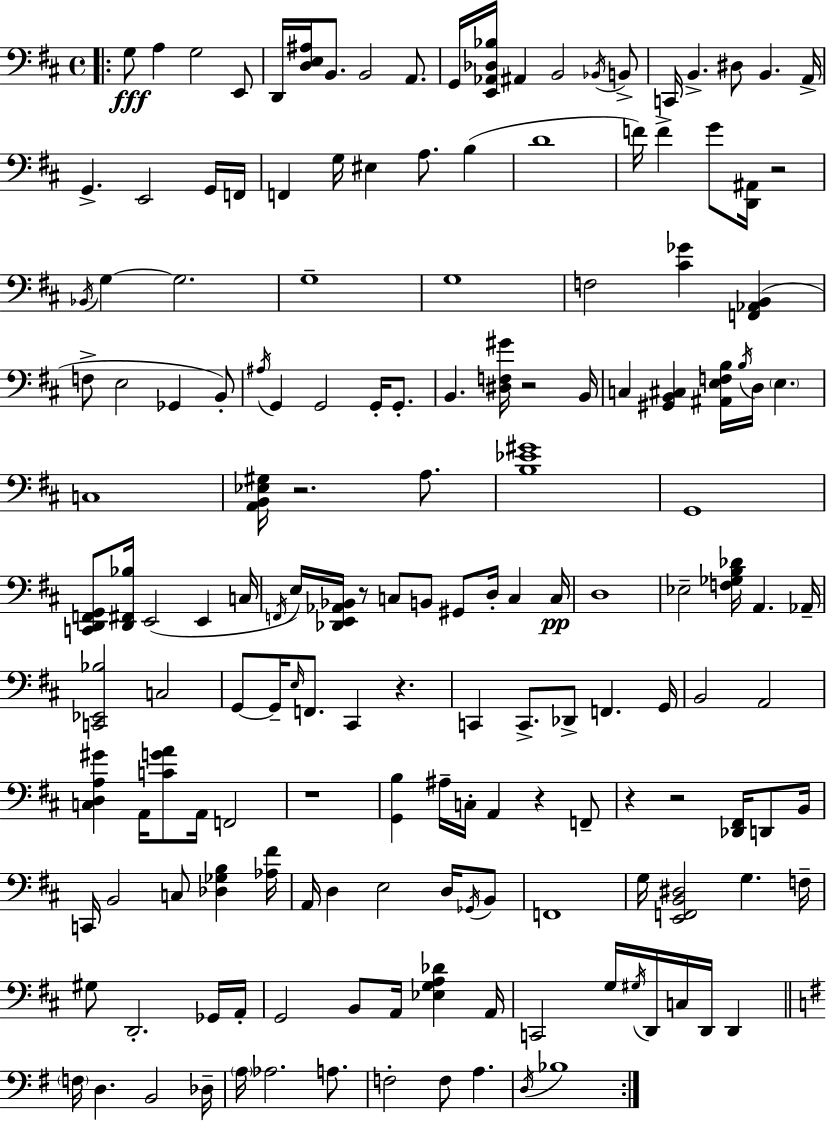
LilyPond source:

{
  \clef bass
  \time 4/4
  \defaultTimeSignature
  \key d \major
  \repeat volta 2 { \bar ".|:" g8\fff a4 g2 e,8 | d,16 <d e ais>16 b,8. b,2 a,8. | g,16 <e, aes, des bes>16 ais,4 b,2 \acciaccatura { bes,16 } b,8-> | c,16 b,4.-> dis8 b,4. a,16-> | \break g,4.-> e,2 g,16 f,16 | f,4 g16 eis4 a8. b4( | d'1 | f'16) f'4-> g'8 <d, ais,>16 r2 | \break \acciaccatura { bes,16 } g4~ g2. | g1-- | g1 | f2 <cis' ges'>4 <f, aes, b,>4( | \break f8-> e2 ges,4 b,8-.) | \acciaccatura { ais16 } g,4 g,2 g,16-. g,8.-. | b,4. <dis f gis'>16 r2 b,16 | c4 <gis, b, cis>4 <ais, e f b>16 \acciaccatura { b16 } d16 \parenthesize e4. | \break c1 | <a, b, ees gis>16 r2. a8. | <b ees' gis'>1 | g,1 | \break <c, d, f, g,>8 <d, fis, bes>16 e,2( e,4 c16 | \acciaccatura { f,16 }) e16 <des, e, aes, bes,>16 r8 c8 b,8 gis,8 d16-. c4 c16\pp | d1 | ees2-- <f ges b des'>16 a,4. aes,16-- | \break <c, ees, bes>2 c2 | g,8~ g,16-- \grace { e16 } f,8. cis,4 r4. | c,4 c,8.-> des,8-> f,4. g,16 | b,2 a,2 | \break <c d a gis'>4 a,16 <c' g' a'>8 a,16 f,2 | r1 | <g, b>4 ais16-- c16-. a,4 r4 f,8-- | r4 r2 <des, fis,>16 d,8 b,16 | \break c,16 b,2 c8 <des ges b>4 <aes fis'>16 | a,16 d4 e2 d16 \acciaccatura { ges,16 } b,8 | f,1 | g16 <e, f, b, dis>2 g4. f16-- | \break gis8 d,2.-. ges,16 a,16-. | g,2 b,8 a,16 <ees g a des'>4 a,16 | c,2 g16 \acciaccatura { gis16 } d,16 c16 d,16 d,4 | \bar "||" \break \key g \major \parenthesize f16 d4. b,2 des16-- | \parenthesize a16 aes2. a8. | f2-. f8 a4. | \acciaccatura { d16 } bes1 | \break }
}